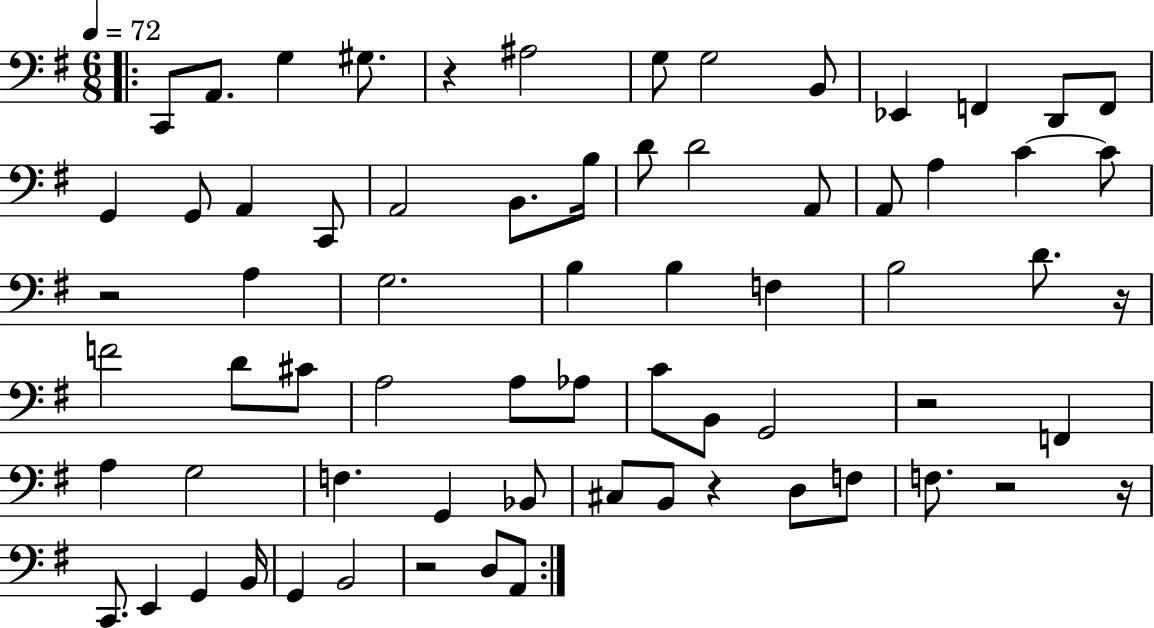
{
  \clef bass
  \numericTimeSignature
  \time 6/8
  \key g \major
  \tempo 4 = 72
  \repeat volta 2 { \bar ".|:" c,8 a,8. g4 gis8. | r4 ais2 | g8 g2 b,8 | ees,4 f,4 d,8 f,8 | \break g,4 g,8 a,4 c,8 | a,2 b,8. b16 | d'8 d'2 a,8 | a,8 a4 c'4~ c'8 | \break r2 a4 | g2. | b4 b4 f4 | b2 d'8. r16 | \break f'2 d'8 cis'8 | a2 a8 aes8 | c'8 b,8 g,2 | r2 f,4 | \break a4 g2 | f4. g,4 bes,8 | cis8 b,8 r4 d8 f8 | f8. r2 r16 | \break c,8. e,4 g,4 b,16 | g,4 b,2 | r2 d8 a,8 | }
}